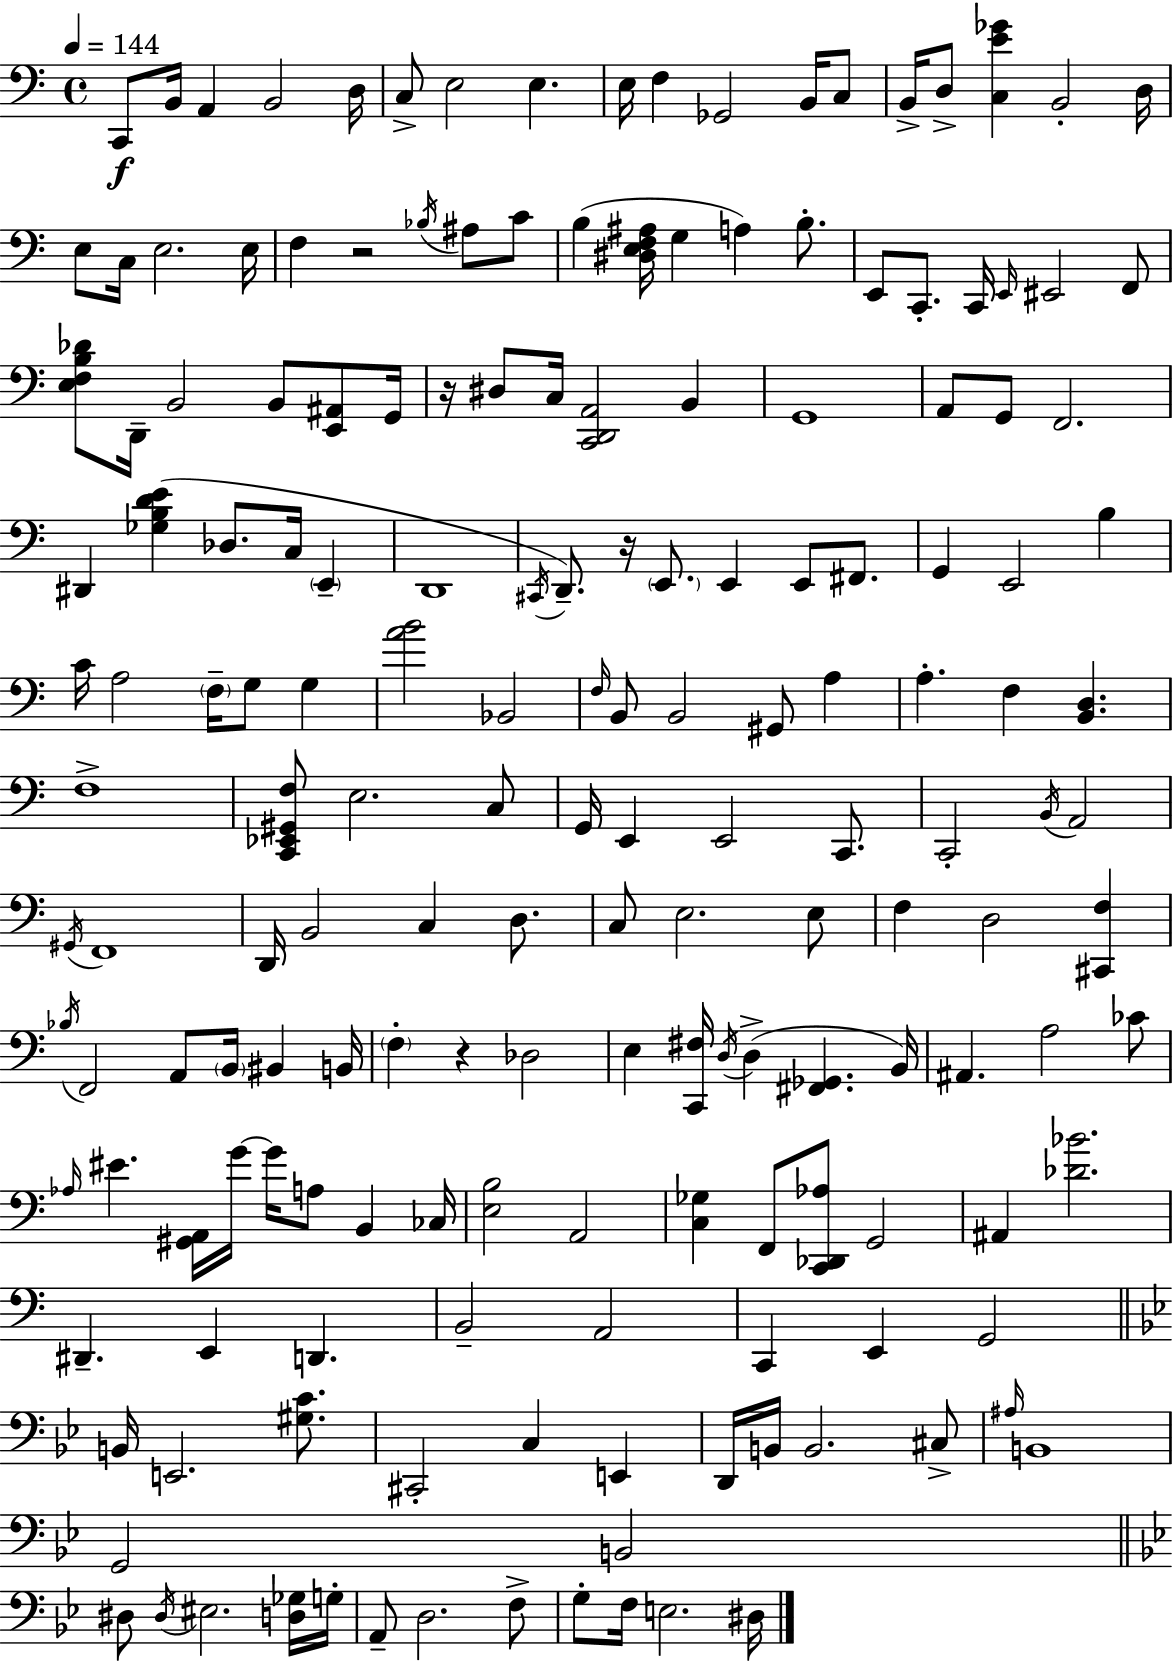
{
  \clef bass
  \time 4/4
  \defaultTimeSignature
  \key a \minor
  \tempo 4 = 144
  c,8\f b,16 a,4 b,2 d16 | c8-> e2 e4. | e16 f4 ges,2 b,16 c8 | b,16-> d8-> <c e' ges'>4 b,2-. d16 | \break e8 c16 e2. e16 | f4 r2 \acciaccatura { bes16 } ais8 c'8 | b4( <dis e f ais>16 g4 a4) b8.-. | e,8 c,8.-. c,16 \grace { e,16 } eis,2 f,8 | \break <e f b des'>8 d,16-- b,2 b,8 <e, ais,>8 g,16 | r16 dis8 c16 <c, d, a,>2 b,4 | g,1 | a,8 g,8 f,2. | \break dis,4 <ges b d' e'>4( des8. c16 \parenthesize e,4-- | d,1 | \acciaccatura { cis,16 }) d,8.-- r16 \parenthesize e,8. e,4 e,8 fis,8. | g,4 e,2 b4 | \break c'16 a2 \parenthesize f16-- g8 g4 | <a' b'>2 bes,2 | \grace { f16 } b,8 b,2 gis,8 a4 | a4.-. f4 <b, d>4. | \break f1-> | <c, ees, gis, f>8 e2. c8 | g,16 e,4 e,2 c,8. | c,2-. \acciaccatura { b,16 } a,2 | \break \acciaccatura { gis,16 } f,1 | d,16 b,2 c4 d8. | c8 e2. e8 | f4 d2 <cis, f>4 | \break \acciaccatura { bes16 } f,2 a,8 \parenthesize b,16 bis,4 b,16 | \parenthesize f4-. r4 des2 | e4 <c, fis>16 \acciaccatura { d16 } d4->( <fis, ges,>4. b,16) | ais,4. a2 ces'8 | \break \grace { aes16 } eis'4. <gis, a,>16 g'16~ g'16 a8 b,4 ces16 | <e b>2 a,2 | <c ges>4 f,8 <c, des, aes>8 g,2 | ais,4 <des' bes'>2. | \break dis,4.-- e,4 d,4. | b,2-- a,2 | c,4 e,4 g,2 | \bar "||" \break \key bes \major b,16 e,2. <gis c'>8. | cis,2-. c4 e,4 | d,16 b,16 b,2. cis8-> | \grace { ais16 } b,1 | \break g,2 b,2 | \bar "||" \break \key bes \major dis8 \acciaccatura { dis16 } eis2. <d ges>16 g16-. | a,8-- d2. f8-> | g8-. f16 e2. dis16 | \bar "|."
}